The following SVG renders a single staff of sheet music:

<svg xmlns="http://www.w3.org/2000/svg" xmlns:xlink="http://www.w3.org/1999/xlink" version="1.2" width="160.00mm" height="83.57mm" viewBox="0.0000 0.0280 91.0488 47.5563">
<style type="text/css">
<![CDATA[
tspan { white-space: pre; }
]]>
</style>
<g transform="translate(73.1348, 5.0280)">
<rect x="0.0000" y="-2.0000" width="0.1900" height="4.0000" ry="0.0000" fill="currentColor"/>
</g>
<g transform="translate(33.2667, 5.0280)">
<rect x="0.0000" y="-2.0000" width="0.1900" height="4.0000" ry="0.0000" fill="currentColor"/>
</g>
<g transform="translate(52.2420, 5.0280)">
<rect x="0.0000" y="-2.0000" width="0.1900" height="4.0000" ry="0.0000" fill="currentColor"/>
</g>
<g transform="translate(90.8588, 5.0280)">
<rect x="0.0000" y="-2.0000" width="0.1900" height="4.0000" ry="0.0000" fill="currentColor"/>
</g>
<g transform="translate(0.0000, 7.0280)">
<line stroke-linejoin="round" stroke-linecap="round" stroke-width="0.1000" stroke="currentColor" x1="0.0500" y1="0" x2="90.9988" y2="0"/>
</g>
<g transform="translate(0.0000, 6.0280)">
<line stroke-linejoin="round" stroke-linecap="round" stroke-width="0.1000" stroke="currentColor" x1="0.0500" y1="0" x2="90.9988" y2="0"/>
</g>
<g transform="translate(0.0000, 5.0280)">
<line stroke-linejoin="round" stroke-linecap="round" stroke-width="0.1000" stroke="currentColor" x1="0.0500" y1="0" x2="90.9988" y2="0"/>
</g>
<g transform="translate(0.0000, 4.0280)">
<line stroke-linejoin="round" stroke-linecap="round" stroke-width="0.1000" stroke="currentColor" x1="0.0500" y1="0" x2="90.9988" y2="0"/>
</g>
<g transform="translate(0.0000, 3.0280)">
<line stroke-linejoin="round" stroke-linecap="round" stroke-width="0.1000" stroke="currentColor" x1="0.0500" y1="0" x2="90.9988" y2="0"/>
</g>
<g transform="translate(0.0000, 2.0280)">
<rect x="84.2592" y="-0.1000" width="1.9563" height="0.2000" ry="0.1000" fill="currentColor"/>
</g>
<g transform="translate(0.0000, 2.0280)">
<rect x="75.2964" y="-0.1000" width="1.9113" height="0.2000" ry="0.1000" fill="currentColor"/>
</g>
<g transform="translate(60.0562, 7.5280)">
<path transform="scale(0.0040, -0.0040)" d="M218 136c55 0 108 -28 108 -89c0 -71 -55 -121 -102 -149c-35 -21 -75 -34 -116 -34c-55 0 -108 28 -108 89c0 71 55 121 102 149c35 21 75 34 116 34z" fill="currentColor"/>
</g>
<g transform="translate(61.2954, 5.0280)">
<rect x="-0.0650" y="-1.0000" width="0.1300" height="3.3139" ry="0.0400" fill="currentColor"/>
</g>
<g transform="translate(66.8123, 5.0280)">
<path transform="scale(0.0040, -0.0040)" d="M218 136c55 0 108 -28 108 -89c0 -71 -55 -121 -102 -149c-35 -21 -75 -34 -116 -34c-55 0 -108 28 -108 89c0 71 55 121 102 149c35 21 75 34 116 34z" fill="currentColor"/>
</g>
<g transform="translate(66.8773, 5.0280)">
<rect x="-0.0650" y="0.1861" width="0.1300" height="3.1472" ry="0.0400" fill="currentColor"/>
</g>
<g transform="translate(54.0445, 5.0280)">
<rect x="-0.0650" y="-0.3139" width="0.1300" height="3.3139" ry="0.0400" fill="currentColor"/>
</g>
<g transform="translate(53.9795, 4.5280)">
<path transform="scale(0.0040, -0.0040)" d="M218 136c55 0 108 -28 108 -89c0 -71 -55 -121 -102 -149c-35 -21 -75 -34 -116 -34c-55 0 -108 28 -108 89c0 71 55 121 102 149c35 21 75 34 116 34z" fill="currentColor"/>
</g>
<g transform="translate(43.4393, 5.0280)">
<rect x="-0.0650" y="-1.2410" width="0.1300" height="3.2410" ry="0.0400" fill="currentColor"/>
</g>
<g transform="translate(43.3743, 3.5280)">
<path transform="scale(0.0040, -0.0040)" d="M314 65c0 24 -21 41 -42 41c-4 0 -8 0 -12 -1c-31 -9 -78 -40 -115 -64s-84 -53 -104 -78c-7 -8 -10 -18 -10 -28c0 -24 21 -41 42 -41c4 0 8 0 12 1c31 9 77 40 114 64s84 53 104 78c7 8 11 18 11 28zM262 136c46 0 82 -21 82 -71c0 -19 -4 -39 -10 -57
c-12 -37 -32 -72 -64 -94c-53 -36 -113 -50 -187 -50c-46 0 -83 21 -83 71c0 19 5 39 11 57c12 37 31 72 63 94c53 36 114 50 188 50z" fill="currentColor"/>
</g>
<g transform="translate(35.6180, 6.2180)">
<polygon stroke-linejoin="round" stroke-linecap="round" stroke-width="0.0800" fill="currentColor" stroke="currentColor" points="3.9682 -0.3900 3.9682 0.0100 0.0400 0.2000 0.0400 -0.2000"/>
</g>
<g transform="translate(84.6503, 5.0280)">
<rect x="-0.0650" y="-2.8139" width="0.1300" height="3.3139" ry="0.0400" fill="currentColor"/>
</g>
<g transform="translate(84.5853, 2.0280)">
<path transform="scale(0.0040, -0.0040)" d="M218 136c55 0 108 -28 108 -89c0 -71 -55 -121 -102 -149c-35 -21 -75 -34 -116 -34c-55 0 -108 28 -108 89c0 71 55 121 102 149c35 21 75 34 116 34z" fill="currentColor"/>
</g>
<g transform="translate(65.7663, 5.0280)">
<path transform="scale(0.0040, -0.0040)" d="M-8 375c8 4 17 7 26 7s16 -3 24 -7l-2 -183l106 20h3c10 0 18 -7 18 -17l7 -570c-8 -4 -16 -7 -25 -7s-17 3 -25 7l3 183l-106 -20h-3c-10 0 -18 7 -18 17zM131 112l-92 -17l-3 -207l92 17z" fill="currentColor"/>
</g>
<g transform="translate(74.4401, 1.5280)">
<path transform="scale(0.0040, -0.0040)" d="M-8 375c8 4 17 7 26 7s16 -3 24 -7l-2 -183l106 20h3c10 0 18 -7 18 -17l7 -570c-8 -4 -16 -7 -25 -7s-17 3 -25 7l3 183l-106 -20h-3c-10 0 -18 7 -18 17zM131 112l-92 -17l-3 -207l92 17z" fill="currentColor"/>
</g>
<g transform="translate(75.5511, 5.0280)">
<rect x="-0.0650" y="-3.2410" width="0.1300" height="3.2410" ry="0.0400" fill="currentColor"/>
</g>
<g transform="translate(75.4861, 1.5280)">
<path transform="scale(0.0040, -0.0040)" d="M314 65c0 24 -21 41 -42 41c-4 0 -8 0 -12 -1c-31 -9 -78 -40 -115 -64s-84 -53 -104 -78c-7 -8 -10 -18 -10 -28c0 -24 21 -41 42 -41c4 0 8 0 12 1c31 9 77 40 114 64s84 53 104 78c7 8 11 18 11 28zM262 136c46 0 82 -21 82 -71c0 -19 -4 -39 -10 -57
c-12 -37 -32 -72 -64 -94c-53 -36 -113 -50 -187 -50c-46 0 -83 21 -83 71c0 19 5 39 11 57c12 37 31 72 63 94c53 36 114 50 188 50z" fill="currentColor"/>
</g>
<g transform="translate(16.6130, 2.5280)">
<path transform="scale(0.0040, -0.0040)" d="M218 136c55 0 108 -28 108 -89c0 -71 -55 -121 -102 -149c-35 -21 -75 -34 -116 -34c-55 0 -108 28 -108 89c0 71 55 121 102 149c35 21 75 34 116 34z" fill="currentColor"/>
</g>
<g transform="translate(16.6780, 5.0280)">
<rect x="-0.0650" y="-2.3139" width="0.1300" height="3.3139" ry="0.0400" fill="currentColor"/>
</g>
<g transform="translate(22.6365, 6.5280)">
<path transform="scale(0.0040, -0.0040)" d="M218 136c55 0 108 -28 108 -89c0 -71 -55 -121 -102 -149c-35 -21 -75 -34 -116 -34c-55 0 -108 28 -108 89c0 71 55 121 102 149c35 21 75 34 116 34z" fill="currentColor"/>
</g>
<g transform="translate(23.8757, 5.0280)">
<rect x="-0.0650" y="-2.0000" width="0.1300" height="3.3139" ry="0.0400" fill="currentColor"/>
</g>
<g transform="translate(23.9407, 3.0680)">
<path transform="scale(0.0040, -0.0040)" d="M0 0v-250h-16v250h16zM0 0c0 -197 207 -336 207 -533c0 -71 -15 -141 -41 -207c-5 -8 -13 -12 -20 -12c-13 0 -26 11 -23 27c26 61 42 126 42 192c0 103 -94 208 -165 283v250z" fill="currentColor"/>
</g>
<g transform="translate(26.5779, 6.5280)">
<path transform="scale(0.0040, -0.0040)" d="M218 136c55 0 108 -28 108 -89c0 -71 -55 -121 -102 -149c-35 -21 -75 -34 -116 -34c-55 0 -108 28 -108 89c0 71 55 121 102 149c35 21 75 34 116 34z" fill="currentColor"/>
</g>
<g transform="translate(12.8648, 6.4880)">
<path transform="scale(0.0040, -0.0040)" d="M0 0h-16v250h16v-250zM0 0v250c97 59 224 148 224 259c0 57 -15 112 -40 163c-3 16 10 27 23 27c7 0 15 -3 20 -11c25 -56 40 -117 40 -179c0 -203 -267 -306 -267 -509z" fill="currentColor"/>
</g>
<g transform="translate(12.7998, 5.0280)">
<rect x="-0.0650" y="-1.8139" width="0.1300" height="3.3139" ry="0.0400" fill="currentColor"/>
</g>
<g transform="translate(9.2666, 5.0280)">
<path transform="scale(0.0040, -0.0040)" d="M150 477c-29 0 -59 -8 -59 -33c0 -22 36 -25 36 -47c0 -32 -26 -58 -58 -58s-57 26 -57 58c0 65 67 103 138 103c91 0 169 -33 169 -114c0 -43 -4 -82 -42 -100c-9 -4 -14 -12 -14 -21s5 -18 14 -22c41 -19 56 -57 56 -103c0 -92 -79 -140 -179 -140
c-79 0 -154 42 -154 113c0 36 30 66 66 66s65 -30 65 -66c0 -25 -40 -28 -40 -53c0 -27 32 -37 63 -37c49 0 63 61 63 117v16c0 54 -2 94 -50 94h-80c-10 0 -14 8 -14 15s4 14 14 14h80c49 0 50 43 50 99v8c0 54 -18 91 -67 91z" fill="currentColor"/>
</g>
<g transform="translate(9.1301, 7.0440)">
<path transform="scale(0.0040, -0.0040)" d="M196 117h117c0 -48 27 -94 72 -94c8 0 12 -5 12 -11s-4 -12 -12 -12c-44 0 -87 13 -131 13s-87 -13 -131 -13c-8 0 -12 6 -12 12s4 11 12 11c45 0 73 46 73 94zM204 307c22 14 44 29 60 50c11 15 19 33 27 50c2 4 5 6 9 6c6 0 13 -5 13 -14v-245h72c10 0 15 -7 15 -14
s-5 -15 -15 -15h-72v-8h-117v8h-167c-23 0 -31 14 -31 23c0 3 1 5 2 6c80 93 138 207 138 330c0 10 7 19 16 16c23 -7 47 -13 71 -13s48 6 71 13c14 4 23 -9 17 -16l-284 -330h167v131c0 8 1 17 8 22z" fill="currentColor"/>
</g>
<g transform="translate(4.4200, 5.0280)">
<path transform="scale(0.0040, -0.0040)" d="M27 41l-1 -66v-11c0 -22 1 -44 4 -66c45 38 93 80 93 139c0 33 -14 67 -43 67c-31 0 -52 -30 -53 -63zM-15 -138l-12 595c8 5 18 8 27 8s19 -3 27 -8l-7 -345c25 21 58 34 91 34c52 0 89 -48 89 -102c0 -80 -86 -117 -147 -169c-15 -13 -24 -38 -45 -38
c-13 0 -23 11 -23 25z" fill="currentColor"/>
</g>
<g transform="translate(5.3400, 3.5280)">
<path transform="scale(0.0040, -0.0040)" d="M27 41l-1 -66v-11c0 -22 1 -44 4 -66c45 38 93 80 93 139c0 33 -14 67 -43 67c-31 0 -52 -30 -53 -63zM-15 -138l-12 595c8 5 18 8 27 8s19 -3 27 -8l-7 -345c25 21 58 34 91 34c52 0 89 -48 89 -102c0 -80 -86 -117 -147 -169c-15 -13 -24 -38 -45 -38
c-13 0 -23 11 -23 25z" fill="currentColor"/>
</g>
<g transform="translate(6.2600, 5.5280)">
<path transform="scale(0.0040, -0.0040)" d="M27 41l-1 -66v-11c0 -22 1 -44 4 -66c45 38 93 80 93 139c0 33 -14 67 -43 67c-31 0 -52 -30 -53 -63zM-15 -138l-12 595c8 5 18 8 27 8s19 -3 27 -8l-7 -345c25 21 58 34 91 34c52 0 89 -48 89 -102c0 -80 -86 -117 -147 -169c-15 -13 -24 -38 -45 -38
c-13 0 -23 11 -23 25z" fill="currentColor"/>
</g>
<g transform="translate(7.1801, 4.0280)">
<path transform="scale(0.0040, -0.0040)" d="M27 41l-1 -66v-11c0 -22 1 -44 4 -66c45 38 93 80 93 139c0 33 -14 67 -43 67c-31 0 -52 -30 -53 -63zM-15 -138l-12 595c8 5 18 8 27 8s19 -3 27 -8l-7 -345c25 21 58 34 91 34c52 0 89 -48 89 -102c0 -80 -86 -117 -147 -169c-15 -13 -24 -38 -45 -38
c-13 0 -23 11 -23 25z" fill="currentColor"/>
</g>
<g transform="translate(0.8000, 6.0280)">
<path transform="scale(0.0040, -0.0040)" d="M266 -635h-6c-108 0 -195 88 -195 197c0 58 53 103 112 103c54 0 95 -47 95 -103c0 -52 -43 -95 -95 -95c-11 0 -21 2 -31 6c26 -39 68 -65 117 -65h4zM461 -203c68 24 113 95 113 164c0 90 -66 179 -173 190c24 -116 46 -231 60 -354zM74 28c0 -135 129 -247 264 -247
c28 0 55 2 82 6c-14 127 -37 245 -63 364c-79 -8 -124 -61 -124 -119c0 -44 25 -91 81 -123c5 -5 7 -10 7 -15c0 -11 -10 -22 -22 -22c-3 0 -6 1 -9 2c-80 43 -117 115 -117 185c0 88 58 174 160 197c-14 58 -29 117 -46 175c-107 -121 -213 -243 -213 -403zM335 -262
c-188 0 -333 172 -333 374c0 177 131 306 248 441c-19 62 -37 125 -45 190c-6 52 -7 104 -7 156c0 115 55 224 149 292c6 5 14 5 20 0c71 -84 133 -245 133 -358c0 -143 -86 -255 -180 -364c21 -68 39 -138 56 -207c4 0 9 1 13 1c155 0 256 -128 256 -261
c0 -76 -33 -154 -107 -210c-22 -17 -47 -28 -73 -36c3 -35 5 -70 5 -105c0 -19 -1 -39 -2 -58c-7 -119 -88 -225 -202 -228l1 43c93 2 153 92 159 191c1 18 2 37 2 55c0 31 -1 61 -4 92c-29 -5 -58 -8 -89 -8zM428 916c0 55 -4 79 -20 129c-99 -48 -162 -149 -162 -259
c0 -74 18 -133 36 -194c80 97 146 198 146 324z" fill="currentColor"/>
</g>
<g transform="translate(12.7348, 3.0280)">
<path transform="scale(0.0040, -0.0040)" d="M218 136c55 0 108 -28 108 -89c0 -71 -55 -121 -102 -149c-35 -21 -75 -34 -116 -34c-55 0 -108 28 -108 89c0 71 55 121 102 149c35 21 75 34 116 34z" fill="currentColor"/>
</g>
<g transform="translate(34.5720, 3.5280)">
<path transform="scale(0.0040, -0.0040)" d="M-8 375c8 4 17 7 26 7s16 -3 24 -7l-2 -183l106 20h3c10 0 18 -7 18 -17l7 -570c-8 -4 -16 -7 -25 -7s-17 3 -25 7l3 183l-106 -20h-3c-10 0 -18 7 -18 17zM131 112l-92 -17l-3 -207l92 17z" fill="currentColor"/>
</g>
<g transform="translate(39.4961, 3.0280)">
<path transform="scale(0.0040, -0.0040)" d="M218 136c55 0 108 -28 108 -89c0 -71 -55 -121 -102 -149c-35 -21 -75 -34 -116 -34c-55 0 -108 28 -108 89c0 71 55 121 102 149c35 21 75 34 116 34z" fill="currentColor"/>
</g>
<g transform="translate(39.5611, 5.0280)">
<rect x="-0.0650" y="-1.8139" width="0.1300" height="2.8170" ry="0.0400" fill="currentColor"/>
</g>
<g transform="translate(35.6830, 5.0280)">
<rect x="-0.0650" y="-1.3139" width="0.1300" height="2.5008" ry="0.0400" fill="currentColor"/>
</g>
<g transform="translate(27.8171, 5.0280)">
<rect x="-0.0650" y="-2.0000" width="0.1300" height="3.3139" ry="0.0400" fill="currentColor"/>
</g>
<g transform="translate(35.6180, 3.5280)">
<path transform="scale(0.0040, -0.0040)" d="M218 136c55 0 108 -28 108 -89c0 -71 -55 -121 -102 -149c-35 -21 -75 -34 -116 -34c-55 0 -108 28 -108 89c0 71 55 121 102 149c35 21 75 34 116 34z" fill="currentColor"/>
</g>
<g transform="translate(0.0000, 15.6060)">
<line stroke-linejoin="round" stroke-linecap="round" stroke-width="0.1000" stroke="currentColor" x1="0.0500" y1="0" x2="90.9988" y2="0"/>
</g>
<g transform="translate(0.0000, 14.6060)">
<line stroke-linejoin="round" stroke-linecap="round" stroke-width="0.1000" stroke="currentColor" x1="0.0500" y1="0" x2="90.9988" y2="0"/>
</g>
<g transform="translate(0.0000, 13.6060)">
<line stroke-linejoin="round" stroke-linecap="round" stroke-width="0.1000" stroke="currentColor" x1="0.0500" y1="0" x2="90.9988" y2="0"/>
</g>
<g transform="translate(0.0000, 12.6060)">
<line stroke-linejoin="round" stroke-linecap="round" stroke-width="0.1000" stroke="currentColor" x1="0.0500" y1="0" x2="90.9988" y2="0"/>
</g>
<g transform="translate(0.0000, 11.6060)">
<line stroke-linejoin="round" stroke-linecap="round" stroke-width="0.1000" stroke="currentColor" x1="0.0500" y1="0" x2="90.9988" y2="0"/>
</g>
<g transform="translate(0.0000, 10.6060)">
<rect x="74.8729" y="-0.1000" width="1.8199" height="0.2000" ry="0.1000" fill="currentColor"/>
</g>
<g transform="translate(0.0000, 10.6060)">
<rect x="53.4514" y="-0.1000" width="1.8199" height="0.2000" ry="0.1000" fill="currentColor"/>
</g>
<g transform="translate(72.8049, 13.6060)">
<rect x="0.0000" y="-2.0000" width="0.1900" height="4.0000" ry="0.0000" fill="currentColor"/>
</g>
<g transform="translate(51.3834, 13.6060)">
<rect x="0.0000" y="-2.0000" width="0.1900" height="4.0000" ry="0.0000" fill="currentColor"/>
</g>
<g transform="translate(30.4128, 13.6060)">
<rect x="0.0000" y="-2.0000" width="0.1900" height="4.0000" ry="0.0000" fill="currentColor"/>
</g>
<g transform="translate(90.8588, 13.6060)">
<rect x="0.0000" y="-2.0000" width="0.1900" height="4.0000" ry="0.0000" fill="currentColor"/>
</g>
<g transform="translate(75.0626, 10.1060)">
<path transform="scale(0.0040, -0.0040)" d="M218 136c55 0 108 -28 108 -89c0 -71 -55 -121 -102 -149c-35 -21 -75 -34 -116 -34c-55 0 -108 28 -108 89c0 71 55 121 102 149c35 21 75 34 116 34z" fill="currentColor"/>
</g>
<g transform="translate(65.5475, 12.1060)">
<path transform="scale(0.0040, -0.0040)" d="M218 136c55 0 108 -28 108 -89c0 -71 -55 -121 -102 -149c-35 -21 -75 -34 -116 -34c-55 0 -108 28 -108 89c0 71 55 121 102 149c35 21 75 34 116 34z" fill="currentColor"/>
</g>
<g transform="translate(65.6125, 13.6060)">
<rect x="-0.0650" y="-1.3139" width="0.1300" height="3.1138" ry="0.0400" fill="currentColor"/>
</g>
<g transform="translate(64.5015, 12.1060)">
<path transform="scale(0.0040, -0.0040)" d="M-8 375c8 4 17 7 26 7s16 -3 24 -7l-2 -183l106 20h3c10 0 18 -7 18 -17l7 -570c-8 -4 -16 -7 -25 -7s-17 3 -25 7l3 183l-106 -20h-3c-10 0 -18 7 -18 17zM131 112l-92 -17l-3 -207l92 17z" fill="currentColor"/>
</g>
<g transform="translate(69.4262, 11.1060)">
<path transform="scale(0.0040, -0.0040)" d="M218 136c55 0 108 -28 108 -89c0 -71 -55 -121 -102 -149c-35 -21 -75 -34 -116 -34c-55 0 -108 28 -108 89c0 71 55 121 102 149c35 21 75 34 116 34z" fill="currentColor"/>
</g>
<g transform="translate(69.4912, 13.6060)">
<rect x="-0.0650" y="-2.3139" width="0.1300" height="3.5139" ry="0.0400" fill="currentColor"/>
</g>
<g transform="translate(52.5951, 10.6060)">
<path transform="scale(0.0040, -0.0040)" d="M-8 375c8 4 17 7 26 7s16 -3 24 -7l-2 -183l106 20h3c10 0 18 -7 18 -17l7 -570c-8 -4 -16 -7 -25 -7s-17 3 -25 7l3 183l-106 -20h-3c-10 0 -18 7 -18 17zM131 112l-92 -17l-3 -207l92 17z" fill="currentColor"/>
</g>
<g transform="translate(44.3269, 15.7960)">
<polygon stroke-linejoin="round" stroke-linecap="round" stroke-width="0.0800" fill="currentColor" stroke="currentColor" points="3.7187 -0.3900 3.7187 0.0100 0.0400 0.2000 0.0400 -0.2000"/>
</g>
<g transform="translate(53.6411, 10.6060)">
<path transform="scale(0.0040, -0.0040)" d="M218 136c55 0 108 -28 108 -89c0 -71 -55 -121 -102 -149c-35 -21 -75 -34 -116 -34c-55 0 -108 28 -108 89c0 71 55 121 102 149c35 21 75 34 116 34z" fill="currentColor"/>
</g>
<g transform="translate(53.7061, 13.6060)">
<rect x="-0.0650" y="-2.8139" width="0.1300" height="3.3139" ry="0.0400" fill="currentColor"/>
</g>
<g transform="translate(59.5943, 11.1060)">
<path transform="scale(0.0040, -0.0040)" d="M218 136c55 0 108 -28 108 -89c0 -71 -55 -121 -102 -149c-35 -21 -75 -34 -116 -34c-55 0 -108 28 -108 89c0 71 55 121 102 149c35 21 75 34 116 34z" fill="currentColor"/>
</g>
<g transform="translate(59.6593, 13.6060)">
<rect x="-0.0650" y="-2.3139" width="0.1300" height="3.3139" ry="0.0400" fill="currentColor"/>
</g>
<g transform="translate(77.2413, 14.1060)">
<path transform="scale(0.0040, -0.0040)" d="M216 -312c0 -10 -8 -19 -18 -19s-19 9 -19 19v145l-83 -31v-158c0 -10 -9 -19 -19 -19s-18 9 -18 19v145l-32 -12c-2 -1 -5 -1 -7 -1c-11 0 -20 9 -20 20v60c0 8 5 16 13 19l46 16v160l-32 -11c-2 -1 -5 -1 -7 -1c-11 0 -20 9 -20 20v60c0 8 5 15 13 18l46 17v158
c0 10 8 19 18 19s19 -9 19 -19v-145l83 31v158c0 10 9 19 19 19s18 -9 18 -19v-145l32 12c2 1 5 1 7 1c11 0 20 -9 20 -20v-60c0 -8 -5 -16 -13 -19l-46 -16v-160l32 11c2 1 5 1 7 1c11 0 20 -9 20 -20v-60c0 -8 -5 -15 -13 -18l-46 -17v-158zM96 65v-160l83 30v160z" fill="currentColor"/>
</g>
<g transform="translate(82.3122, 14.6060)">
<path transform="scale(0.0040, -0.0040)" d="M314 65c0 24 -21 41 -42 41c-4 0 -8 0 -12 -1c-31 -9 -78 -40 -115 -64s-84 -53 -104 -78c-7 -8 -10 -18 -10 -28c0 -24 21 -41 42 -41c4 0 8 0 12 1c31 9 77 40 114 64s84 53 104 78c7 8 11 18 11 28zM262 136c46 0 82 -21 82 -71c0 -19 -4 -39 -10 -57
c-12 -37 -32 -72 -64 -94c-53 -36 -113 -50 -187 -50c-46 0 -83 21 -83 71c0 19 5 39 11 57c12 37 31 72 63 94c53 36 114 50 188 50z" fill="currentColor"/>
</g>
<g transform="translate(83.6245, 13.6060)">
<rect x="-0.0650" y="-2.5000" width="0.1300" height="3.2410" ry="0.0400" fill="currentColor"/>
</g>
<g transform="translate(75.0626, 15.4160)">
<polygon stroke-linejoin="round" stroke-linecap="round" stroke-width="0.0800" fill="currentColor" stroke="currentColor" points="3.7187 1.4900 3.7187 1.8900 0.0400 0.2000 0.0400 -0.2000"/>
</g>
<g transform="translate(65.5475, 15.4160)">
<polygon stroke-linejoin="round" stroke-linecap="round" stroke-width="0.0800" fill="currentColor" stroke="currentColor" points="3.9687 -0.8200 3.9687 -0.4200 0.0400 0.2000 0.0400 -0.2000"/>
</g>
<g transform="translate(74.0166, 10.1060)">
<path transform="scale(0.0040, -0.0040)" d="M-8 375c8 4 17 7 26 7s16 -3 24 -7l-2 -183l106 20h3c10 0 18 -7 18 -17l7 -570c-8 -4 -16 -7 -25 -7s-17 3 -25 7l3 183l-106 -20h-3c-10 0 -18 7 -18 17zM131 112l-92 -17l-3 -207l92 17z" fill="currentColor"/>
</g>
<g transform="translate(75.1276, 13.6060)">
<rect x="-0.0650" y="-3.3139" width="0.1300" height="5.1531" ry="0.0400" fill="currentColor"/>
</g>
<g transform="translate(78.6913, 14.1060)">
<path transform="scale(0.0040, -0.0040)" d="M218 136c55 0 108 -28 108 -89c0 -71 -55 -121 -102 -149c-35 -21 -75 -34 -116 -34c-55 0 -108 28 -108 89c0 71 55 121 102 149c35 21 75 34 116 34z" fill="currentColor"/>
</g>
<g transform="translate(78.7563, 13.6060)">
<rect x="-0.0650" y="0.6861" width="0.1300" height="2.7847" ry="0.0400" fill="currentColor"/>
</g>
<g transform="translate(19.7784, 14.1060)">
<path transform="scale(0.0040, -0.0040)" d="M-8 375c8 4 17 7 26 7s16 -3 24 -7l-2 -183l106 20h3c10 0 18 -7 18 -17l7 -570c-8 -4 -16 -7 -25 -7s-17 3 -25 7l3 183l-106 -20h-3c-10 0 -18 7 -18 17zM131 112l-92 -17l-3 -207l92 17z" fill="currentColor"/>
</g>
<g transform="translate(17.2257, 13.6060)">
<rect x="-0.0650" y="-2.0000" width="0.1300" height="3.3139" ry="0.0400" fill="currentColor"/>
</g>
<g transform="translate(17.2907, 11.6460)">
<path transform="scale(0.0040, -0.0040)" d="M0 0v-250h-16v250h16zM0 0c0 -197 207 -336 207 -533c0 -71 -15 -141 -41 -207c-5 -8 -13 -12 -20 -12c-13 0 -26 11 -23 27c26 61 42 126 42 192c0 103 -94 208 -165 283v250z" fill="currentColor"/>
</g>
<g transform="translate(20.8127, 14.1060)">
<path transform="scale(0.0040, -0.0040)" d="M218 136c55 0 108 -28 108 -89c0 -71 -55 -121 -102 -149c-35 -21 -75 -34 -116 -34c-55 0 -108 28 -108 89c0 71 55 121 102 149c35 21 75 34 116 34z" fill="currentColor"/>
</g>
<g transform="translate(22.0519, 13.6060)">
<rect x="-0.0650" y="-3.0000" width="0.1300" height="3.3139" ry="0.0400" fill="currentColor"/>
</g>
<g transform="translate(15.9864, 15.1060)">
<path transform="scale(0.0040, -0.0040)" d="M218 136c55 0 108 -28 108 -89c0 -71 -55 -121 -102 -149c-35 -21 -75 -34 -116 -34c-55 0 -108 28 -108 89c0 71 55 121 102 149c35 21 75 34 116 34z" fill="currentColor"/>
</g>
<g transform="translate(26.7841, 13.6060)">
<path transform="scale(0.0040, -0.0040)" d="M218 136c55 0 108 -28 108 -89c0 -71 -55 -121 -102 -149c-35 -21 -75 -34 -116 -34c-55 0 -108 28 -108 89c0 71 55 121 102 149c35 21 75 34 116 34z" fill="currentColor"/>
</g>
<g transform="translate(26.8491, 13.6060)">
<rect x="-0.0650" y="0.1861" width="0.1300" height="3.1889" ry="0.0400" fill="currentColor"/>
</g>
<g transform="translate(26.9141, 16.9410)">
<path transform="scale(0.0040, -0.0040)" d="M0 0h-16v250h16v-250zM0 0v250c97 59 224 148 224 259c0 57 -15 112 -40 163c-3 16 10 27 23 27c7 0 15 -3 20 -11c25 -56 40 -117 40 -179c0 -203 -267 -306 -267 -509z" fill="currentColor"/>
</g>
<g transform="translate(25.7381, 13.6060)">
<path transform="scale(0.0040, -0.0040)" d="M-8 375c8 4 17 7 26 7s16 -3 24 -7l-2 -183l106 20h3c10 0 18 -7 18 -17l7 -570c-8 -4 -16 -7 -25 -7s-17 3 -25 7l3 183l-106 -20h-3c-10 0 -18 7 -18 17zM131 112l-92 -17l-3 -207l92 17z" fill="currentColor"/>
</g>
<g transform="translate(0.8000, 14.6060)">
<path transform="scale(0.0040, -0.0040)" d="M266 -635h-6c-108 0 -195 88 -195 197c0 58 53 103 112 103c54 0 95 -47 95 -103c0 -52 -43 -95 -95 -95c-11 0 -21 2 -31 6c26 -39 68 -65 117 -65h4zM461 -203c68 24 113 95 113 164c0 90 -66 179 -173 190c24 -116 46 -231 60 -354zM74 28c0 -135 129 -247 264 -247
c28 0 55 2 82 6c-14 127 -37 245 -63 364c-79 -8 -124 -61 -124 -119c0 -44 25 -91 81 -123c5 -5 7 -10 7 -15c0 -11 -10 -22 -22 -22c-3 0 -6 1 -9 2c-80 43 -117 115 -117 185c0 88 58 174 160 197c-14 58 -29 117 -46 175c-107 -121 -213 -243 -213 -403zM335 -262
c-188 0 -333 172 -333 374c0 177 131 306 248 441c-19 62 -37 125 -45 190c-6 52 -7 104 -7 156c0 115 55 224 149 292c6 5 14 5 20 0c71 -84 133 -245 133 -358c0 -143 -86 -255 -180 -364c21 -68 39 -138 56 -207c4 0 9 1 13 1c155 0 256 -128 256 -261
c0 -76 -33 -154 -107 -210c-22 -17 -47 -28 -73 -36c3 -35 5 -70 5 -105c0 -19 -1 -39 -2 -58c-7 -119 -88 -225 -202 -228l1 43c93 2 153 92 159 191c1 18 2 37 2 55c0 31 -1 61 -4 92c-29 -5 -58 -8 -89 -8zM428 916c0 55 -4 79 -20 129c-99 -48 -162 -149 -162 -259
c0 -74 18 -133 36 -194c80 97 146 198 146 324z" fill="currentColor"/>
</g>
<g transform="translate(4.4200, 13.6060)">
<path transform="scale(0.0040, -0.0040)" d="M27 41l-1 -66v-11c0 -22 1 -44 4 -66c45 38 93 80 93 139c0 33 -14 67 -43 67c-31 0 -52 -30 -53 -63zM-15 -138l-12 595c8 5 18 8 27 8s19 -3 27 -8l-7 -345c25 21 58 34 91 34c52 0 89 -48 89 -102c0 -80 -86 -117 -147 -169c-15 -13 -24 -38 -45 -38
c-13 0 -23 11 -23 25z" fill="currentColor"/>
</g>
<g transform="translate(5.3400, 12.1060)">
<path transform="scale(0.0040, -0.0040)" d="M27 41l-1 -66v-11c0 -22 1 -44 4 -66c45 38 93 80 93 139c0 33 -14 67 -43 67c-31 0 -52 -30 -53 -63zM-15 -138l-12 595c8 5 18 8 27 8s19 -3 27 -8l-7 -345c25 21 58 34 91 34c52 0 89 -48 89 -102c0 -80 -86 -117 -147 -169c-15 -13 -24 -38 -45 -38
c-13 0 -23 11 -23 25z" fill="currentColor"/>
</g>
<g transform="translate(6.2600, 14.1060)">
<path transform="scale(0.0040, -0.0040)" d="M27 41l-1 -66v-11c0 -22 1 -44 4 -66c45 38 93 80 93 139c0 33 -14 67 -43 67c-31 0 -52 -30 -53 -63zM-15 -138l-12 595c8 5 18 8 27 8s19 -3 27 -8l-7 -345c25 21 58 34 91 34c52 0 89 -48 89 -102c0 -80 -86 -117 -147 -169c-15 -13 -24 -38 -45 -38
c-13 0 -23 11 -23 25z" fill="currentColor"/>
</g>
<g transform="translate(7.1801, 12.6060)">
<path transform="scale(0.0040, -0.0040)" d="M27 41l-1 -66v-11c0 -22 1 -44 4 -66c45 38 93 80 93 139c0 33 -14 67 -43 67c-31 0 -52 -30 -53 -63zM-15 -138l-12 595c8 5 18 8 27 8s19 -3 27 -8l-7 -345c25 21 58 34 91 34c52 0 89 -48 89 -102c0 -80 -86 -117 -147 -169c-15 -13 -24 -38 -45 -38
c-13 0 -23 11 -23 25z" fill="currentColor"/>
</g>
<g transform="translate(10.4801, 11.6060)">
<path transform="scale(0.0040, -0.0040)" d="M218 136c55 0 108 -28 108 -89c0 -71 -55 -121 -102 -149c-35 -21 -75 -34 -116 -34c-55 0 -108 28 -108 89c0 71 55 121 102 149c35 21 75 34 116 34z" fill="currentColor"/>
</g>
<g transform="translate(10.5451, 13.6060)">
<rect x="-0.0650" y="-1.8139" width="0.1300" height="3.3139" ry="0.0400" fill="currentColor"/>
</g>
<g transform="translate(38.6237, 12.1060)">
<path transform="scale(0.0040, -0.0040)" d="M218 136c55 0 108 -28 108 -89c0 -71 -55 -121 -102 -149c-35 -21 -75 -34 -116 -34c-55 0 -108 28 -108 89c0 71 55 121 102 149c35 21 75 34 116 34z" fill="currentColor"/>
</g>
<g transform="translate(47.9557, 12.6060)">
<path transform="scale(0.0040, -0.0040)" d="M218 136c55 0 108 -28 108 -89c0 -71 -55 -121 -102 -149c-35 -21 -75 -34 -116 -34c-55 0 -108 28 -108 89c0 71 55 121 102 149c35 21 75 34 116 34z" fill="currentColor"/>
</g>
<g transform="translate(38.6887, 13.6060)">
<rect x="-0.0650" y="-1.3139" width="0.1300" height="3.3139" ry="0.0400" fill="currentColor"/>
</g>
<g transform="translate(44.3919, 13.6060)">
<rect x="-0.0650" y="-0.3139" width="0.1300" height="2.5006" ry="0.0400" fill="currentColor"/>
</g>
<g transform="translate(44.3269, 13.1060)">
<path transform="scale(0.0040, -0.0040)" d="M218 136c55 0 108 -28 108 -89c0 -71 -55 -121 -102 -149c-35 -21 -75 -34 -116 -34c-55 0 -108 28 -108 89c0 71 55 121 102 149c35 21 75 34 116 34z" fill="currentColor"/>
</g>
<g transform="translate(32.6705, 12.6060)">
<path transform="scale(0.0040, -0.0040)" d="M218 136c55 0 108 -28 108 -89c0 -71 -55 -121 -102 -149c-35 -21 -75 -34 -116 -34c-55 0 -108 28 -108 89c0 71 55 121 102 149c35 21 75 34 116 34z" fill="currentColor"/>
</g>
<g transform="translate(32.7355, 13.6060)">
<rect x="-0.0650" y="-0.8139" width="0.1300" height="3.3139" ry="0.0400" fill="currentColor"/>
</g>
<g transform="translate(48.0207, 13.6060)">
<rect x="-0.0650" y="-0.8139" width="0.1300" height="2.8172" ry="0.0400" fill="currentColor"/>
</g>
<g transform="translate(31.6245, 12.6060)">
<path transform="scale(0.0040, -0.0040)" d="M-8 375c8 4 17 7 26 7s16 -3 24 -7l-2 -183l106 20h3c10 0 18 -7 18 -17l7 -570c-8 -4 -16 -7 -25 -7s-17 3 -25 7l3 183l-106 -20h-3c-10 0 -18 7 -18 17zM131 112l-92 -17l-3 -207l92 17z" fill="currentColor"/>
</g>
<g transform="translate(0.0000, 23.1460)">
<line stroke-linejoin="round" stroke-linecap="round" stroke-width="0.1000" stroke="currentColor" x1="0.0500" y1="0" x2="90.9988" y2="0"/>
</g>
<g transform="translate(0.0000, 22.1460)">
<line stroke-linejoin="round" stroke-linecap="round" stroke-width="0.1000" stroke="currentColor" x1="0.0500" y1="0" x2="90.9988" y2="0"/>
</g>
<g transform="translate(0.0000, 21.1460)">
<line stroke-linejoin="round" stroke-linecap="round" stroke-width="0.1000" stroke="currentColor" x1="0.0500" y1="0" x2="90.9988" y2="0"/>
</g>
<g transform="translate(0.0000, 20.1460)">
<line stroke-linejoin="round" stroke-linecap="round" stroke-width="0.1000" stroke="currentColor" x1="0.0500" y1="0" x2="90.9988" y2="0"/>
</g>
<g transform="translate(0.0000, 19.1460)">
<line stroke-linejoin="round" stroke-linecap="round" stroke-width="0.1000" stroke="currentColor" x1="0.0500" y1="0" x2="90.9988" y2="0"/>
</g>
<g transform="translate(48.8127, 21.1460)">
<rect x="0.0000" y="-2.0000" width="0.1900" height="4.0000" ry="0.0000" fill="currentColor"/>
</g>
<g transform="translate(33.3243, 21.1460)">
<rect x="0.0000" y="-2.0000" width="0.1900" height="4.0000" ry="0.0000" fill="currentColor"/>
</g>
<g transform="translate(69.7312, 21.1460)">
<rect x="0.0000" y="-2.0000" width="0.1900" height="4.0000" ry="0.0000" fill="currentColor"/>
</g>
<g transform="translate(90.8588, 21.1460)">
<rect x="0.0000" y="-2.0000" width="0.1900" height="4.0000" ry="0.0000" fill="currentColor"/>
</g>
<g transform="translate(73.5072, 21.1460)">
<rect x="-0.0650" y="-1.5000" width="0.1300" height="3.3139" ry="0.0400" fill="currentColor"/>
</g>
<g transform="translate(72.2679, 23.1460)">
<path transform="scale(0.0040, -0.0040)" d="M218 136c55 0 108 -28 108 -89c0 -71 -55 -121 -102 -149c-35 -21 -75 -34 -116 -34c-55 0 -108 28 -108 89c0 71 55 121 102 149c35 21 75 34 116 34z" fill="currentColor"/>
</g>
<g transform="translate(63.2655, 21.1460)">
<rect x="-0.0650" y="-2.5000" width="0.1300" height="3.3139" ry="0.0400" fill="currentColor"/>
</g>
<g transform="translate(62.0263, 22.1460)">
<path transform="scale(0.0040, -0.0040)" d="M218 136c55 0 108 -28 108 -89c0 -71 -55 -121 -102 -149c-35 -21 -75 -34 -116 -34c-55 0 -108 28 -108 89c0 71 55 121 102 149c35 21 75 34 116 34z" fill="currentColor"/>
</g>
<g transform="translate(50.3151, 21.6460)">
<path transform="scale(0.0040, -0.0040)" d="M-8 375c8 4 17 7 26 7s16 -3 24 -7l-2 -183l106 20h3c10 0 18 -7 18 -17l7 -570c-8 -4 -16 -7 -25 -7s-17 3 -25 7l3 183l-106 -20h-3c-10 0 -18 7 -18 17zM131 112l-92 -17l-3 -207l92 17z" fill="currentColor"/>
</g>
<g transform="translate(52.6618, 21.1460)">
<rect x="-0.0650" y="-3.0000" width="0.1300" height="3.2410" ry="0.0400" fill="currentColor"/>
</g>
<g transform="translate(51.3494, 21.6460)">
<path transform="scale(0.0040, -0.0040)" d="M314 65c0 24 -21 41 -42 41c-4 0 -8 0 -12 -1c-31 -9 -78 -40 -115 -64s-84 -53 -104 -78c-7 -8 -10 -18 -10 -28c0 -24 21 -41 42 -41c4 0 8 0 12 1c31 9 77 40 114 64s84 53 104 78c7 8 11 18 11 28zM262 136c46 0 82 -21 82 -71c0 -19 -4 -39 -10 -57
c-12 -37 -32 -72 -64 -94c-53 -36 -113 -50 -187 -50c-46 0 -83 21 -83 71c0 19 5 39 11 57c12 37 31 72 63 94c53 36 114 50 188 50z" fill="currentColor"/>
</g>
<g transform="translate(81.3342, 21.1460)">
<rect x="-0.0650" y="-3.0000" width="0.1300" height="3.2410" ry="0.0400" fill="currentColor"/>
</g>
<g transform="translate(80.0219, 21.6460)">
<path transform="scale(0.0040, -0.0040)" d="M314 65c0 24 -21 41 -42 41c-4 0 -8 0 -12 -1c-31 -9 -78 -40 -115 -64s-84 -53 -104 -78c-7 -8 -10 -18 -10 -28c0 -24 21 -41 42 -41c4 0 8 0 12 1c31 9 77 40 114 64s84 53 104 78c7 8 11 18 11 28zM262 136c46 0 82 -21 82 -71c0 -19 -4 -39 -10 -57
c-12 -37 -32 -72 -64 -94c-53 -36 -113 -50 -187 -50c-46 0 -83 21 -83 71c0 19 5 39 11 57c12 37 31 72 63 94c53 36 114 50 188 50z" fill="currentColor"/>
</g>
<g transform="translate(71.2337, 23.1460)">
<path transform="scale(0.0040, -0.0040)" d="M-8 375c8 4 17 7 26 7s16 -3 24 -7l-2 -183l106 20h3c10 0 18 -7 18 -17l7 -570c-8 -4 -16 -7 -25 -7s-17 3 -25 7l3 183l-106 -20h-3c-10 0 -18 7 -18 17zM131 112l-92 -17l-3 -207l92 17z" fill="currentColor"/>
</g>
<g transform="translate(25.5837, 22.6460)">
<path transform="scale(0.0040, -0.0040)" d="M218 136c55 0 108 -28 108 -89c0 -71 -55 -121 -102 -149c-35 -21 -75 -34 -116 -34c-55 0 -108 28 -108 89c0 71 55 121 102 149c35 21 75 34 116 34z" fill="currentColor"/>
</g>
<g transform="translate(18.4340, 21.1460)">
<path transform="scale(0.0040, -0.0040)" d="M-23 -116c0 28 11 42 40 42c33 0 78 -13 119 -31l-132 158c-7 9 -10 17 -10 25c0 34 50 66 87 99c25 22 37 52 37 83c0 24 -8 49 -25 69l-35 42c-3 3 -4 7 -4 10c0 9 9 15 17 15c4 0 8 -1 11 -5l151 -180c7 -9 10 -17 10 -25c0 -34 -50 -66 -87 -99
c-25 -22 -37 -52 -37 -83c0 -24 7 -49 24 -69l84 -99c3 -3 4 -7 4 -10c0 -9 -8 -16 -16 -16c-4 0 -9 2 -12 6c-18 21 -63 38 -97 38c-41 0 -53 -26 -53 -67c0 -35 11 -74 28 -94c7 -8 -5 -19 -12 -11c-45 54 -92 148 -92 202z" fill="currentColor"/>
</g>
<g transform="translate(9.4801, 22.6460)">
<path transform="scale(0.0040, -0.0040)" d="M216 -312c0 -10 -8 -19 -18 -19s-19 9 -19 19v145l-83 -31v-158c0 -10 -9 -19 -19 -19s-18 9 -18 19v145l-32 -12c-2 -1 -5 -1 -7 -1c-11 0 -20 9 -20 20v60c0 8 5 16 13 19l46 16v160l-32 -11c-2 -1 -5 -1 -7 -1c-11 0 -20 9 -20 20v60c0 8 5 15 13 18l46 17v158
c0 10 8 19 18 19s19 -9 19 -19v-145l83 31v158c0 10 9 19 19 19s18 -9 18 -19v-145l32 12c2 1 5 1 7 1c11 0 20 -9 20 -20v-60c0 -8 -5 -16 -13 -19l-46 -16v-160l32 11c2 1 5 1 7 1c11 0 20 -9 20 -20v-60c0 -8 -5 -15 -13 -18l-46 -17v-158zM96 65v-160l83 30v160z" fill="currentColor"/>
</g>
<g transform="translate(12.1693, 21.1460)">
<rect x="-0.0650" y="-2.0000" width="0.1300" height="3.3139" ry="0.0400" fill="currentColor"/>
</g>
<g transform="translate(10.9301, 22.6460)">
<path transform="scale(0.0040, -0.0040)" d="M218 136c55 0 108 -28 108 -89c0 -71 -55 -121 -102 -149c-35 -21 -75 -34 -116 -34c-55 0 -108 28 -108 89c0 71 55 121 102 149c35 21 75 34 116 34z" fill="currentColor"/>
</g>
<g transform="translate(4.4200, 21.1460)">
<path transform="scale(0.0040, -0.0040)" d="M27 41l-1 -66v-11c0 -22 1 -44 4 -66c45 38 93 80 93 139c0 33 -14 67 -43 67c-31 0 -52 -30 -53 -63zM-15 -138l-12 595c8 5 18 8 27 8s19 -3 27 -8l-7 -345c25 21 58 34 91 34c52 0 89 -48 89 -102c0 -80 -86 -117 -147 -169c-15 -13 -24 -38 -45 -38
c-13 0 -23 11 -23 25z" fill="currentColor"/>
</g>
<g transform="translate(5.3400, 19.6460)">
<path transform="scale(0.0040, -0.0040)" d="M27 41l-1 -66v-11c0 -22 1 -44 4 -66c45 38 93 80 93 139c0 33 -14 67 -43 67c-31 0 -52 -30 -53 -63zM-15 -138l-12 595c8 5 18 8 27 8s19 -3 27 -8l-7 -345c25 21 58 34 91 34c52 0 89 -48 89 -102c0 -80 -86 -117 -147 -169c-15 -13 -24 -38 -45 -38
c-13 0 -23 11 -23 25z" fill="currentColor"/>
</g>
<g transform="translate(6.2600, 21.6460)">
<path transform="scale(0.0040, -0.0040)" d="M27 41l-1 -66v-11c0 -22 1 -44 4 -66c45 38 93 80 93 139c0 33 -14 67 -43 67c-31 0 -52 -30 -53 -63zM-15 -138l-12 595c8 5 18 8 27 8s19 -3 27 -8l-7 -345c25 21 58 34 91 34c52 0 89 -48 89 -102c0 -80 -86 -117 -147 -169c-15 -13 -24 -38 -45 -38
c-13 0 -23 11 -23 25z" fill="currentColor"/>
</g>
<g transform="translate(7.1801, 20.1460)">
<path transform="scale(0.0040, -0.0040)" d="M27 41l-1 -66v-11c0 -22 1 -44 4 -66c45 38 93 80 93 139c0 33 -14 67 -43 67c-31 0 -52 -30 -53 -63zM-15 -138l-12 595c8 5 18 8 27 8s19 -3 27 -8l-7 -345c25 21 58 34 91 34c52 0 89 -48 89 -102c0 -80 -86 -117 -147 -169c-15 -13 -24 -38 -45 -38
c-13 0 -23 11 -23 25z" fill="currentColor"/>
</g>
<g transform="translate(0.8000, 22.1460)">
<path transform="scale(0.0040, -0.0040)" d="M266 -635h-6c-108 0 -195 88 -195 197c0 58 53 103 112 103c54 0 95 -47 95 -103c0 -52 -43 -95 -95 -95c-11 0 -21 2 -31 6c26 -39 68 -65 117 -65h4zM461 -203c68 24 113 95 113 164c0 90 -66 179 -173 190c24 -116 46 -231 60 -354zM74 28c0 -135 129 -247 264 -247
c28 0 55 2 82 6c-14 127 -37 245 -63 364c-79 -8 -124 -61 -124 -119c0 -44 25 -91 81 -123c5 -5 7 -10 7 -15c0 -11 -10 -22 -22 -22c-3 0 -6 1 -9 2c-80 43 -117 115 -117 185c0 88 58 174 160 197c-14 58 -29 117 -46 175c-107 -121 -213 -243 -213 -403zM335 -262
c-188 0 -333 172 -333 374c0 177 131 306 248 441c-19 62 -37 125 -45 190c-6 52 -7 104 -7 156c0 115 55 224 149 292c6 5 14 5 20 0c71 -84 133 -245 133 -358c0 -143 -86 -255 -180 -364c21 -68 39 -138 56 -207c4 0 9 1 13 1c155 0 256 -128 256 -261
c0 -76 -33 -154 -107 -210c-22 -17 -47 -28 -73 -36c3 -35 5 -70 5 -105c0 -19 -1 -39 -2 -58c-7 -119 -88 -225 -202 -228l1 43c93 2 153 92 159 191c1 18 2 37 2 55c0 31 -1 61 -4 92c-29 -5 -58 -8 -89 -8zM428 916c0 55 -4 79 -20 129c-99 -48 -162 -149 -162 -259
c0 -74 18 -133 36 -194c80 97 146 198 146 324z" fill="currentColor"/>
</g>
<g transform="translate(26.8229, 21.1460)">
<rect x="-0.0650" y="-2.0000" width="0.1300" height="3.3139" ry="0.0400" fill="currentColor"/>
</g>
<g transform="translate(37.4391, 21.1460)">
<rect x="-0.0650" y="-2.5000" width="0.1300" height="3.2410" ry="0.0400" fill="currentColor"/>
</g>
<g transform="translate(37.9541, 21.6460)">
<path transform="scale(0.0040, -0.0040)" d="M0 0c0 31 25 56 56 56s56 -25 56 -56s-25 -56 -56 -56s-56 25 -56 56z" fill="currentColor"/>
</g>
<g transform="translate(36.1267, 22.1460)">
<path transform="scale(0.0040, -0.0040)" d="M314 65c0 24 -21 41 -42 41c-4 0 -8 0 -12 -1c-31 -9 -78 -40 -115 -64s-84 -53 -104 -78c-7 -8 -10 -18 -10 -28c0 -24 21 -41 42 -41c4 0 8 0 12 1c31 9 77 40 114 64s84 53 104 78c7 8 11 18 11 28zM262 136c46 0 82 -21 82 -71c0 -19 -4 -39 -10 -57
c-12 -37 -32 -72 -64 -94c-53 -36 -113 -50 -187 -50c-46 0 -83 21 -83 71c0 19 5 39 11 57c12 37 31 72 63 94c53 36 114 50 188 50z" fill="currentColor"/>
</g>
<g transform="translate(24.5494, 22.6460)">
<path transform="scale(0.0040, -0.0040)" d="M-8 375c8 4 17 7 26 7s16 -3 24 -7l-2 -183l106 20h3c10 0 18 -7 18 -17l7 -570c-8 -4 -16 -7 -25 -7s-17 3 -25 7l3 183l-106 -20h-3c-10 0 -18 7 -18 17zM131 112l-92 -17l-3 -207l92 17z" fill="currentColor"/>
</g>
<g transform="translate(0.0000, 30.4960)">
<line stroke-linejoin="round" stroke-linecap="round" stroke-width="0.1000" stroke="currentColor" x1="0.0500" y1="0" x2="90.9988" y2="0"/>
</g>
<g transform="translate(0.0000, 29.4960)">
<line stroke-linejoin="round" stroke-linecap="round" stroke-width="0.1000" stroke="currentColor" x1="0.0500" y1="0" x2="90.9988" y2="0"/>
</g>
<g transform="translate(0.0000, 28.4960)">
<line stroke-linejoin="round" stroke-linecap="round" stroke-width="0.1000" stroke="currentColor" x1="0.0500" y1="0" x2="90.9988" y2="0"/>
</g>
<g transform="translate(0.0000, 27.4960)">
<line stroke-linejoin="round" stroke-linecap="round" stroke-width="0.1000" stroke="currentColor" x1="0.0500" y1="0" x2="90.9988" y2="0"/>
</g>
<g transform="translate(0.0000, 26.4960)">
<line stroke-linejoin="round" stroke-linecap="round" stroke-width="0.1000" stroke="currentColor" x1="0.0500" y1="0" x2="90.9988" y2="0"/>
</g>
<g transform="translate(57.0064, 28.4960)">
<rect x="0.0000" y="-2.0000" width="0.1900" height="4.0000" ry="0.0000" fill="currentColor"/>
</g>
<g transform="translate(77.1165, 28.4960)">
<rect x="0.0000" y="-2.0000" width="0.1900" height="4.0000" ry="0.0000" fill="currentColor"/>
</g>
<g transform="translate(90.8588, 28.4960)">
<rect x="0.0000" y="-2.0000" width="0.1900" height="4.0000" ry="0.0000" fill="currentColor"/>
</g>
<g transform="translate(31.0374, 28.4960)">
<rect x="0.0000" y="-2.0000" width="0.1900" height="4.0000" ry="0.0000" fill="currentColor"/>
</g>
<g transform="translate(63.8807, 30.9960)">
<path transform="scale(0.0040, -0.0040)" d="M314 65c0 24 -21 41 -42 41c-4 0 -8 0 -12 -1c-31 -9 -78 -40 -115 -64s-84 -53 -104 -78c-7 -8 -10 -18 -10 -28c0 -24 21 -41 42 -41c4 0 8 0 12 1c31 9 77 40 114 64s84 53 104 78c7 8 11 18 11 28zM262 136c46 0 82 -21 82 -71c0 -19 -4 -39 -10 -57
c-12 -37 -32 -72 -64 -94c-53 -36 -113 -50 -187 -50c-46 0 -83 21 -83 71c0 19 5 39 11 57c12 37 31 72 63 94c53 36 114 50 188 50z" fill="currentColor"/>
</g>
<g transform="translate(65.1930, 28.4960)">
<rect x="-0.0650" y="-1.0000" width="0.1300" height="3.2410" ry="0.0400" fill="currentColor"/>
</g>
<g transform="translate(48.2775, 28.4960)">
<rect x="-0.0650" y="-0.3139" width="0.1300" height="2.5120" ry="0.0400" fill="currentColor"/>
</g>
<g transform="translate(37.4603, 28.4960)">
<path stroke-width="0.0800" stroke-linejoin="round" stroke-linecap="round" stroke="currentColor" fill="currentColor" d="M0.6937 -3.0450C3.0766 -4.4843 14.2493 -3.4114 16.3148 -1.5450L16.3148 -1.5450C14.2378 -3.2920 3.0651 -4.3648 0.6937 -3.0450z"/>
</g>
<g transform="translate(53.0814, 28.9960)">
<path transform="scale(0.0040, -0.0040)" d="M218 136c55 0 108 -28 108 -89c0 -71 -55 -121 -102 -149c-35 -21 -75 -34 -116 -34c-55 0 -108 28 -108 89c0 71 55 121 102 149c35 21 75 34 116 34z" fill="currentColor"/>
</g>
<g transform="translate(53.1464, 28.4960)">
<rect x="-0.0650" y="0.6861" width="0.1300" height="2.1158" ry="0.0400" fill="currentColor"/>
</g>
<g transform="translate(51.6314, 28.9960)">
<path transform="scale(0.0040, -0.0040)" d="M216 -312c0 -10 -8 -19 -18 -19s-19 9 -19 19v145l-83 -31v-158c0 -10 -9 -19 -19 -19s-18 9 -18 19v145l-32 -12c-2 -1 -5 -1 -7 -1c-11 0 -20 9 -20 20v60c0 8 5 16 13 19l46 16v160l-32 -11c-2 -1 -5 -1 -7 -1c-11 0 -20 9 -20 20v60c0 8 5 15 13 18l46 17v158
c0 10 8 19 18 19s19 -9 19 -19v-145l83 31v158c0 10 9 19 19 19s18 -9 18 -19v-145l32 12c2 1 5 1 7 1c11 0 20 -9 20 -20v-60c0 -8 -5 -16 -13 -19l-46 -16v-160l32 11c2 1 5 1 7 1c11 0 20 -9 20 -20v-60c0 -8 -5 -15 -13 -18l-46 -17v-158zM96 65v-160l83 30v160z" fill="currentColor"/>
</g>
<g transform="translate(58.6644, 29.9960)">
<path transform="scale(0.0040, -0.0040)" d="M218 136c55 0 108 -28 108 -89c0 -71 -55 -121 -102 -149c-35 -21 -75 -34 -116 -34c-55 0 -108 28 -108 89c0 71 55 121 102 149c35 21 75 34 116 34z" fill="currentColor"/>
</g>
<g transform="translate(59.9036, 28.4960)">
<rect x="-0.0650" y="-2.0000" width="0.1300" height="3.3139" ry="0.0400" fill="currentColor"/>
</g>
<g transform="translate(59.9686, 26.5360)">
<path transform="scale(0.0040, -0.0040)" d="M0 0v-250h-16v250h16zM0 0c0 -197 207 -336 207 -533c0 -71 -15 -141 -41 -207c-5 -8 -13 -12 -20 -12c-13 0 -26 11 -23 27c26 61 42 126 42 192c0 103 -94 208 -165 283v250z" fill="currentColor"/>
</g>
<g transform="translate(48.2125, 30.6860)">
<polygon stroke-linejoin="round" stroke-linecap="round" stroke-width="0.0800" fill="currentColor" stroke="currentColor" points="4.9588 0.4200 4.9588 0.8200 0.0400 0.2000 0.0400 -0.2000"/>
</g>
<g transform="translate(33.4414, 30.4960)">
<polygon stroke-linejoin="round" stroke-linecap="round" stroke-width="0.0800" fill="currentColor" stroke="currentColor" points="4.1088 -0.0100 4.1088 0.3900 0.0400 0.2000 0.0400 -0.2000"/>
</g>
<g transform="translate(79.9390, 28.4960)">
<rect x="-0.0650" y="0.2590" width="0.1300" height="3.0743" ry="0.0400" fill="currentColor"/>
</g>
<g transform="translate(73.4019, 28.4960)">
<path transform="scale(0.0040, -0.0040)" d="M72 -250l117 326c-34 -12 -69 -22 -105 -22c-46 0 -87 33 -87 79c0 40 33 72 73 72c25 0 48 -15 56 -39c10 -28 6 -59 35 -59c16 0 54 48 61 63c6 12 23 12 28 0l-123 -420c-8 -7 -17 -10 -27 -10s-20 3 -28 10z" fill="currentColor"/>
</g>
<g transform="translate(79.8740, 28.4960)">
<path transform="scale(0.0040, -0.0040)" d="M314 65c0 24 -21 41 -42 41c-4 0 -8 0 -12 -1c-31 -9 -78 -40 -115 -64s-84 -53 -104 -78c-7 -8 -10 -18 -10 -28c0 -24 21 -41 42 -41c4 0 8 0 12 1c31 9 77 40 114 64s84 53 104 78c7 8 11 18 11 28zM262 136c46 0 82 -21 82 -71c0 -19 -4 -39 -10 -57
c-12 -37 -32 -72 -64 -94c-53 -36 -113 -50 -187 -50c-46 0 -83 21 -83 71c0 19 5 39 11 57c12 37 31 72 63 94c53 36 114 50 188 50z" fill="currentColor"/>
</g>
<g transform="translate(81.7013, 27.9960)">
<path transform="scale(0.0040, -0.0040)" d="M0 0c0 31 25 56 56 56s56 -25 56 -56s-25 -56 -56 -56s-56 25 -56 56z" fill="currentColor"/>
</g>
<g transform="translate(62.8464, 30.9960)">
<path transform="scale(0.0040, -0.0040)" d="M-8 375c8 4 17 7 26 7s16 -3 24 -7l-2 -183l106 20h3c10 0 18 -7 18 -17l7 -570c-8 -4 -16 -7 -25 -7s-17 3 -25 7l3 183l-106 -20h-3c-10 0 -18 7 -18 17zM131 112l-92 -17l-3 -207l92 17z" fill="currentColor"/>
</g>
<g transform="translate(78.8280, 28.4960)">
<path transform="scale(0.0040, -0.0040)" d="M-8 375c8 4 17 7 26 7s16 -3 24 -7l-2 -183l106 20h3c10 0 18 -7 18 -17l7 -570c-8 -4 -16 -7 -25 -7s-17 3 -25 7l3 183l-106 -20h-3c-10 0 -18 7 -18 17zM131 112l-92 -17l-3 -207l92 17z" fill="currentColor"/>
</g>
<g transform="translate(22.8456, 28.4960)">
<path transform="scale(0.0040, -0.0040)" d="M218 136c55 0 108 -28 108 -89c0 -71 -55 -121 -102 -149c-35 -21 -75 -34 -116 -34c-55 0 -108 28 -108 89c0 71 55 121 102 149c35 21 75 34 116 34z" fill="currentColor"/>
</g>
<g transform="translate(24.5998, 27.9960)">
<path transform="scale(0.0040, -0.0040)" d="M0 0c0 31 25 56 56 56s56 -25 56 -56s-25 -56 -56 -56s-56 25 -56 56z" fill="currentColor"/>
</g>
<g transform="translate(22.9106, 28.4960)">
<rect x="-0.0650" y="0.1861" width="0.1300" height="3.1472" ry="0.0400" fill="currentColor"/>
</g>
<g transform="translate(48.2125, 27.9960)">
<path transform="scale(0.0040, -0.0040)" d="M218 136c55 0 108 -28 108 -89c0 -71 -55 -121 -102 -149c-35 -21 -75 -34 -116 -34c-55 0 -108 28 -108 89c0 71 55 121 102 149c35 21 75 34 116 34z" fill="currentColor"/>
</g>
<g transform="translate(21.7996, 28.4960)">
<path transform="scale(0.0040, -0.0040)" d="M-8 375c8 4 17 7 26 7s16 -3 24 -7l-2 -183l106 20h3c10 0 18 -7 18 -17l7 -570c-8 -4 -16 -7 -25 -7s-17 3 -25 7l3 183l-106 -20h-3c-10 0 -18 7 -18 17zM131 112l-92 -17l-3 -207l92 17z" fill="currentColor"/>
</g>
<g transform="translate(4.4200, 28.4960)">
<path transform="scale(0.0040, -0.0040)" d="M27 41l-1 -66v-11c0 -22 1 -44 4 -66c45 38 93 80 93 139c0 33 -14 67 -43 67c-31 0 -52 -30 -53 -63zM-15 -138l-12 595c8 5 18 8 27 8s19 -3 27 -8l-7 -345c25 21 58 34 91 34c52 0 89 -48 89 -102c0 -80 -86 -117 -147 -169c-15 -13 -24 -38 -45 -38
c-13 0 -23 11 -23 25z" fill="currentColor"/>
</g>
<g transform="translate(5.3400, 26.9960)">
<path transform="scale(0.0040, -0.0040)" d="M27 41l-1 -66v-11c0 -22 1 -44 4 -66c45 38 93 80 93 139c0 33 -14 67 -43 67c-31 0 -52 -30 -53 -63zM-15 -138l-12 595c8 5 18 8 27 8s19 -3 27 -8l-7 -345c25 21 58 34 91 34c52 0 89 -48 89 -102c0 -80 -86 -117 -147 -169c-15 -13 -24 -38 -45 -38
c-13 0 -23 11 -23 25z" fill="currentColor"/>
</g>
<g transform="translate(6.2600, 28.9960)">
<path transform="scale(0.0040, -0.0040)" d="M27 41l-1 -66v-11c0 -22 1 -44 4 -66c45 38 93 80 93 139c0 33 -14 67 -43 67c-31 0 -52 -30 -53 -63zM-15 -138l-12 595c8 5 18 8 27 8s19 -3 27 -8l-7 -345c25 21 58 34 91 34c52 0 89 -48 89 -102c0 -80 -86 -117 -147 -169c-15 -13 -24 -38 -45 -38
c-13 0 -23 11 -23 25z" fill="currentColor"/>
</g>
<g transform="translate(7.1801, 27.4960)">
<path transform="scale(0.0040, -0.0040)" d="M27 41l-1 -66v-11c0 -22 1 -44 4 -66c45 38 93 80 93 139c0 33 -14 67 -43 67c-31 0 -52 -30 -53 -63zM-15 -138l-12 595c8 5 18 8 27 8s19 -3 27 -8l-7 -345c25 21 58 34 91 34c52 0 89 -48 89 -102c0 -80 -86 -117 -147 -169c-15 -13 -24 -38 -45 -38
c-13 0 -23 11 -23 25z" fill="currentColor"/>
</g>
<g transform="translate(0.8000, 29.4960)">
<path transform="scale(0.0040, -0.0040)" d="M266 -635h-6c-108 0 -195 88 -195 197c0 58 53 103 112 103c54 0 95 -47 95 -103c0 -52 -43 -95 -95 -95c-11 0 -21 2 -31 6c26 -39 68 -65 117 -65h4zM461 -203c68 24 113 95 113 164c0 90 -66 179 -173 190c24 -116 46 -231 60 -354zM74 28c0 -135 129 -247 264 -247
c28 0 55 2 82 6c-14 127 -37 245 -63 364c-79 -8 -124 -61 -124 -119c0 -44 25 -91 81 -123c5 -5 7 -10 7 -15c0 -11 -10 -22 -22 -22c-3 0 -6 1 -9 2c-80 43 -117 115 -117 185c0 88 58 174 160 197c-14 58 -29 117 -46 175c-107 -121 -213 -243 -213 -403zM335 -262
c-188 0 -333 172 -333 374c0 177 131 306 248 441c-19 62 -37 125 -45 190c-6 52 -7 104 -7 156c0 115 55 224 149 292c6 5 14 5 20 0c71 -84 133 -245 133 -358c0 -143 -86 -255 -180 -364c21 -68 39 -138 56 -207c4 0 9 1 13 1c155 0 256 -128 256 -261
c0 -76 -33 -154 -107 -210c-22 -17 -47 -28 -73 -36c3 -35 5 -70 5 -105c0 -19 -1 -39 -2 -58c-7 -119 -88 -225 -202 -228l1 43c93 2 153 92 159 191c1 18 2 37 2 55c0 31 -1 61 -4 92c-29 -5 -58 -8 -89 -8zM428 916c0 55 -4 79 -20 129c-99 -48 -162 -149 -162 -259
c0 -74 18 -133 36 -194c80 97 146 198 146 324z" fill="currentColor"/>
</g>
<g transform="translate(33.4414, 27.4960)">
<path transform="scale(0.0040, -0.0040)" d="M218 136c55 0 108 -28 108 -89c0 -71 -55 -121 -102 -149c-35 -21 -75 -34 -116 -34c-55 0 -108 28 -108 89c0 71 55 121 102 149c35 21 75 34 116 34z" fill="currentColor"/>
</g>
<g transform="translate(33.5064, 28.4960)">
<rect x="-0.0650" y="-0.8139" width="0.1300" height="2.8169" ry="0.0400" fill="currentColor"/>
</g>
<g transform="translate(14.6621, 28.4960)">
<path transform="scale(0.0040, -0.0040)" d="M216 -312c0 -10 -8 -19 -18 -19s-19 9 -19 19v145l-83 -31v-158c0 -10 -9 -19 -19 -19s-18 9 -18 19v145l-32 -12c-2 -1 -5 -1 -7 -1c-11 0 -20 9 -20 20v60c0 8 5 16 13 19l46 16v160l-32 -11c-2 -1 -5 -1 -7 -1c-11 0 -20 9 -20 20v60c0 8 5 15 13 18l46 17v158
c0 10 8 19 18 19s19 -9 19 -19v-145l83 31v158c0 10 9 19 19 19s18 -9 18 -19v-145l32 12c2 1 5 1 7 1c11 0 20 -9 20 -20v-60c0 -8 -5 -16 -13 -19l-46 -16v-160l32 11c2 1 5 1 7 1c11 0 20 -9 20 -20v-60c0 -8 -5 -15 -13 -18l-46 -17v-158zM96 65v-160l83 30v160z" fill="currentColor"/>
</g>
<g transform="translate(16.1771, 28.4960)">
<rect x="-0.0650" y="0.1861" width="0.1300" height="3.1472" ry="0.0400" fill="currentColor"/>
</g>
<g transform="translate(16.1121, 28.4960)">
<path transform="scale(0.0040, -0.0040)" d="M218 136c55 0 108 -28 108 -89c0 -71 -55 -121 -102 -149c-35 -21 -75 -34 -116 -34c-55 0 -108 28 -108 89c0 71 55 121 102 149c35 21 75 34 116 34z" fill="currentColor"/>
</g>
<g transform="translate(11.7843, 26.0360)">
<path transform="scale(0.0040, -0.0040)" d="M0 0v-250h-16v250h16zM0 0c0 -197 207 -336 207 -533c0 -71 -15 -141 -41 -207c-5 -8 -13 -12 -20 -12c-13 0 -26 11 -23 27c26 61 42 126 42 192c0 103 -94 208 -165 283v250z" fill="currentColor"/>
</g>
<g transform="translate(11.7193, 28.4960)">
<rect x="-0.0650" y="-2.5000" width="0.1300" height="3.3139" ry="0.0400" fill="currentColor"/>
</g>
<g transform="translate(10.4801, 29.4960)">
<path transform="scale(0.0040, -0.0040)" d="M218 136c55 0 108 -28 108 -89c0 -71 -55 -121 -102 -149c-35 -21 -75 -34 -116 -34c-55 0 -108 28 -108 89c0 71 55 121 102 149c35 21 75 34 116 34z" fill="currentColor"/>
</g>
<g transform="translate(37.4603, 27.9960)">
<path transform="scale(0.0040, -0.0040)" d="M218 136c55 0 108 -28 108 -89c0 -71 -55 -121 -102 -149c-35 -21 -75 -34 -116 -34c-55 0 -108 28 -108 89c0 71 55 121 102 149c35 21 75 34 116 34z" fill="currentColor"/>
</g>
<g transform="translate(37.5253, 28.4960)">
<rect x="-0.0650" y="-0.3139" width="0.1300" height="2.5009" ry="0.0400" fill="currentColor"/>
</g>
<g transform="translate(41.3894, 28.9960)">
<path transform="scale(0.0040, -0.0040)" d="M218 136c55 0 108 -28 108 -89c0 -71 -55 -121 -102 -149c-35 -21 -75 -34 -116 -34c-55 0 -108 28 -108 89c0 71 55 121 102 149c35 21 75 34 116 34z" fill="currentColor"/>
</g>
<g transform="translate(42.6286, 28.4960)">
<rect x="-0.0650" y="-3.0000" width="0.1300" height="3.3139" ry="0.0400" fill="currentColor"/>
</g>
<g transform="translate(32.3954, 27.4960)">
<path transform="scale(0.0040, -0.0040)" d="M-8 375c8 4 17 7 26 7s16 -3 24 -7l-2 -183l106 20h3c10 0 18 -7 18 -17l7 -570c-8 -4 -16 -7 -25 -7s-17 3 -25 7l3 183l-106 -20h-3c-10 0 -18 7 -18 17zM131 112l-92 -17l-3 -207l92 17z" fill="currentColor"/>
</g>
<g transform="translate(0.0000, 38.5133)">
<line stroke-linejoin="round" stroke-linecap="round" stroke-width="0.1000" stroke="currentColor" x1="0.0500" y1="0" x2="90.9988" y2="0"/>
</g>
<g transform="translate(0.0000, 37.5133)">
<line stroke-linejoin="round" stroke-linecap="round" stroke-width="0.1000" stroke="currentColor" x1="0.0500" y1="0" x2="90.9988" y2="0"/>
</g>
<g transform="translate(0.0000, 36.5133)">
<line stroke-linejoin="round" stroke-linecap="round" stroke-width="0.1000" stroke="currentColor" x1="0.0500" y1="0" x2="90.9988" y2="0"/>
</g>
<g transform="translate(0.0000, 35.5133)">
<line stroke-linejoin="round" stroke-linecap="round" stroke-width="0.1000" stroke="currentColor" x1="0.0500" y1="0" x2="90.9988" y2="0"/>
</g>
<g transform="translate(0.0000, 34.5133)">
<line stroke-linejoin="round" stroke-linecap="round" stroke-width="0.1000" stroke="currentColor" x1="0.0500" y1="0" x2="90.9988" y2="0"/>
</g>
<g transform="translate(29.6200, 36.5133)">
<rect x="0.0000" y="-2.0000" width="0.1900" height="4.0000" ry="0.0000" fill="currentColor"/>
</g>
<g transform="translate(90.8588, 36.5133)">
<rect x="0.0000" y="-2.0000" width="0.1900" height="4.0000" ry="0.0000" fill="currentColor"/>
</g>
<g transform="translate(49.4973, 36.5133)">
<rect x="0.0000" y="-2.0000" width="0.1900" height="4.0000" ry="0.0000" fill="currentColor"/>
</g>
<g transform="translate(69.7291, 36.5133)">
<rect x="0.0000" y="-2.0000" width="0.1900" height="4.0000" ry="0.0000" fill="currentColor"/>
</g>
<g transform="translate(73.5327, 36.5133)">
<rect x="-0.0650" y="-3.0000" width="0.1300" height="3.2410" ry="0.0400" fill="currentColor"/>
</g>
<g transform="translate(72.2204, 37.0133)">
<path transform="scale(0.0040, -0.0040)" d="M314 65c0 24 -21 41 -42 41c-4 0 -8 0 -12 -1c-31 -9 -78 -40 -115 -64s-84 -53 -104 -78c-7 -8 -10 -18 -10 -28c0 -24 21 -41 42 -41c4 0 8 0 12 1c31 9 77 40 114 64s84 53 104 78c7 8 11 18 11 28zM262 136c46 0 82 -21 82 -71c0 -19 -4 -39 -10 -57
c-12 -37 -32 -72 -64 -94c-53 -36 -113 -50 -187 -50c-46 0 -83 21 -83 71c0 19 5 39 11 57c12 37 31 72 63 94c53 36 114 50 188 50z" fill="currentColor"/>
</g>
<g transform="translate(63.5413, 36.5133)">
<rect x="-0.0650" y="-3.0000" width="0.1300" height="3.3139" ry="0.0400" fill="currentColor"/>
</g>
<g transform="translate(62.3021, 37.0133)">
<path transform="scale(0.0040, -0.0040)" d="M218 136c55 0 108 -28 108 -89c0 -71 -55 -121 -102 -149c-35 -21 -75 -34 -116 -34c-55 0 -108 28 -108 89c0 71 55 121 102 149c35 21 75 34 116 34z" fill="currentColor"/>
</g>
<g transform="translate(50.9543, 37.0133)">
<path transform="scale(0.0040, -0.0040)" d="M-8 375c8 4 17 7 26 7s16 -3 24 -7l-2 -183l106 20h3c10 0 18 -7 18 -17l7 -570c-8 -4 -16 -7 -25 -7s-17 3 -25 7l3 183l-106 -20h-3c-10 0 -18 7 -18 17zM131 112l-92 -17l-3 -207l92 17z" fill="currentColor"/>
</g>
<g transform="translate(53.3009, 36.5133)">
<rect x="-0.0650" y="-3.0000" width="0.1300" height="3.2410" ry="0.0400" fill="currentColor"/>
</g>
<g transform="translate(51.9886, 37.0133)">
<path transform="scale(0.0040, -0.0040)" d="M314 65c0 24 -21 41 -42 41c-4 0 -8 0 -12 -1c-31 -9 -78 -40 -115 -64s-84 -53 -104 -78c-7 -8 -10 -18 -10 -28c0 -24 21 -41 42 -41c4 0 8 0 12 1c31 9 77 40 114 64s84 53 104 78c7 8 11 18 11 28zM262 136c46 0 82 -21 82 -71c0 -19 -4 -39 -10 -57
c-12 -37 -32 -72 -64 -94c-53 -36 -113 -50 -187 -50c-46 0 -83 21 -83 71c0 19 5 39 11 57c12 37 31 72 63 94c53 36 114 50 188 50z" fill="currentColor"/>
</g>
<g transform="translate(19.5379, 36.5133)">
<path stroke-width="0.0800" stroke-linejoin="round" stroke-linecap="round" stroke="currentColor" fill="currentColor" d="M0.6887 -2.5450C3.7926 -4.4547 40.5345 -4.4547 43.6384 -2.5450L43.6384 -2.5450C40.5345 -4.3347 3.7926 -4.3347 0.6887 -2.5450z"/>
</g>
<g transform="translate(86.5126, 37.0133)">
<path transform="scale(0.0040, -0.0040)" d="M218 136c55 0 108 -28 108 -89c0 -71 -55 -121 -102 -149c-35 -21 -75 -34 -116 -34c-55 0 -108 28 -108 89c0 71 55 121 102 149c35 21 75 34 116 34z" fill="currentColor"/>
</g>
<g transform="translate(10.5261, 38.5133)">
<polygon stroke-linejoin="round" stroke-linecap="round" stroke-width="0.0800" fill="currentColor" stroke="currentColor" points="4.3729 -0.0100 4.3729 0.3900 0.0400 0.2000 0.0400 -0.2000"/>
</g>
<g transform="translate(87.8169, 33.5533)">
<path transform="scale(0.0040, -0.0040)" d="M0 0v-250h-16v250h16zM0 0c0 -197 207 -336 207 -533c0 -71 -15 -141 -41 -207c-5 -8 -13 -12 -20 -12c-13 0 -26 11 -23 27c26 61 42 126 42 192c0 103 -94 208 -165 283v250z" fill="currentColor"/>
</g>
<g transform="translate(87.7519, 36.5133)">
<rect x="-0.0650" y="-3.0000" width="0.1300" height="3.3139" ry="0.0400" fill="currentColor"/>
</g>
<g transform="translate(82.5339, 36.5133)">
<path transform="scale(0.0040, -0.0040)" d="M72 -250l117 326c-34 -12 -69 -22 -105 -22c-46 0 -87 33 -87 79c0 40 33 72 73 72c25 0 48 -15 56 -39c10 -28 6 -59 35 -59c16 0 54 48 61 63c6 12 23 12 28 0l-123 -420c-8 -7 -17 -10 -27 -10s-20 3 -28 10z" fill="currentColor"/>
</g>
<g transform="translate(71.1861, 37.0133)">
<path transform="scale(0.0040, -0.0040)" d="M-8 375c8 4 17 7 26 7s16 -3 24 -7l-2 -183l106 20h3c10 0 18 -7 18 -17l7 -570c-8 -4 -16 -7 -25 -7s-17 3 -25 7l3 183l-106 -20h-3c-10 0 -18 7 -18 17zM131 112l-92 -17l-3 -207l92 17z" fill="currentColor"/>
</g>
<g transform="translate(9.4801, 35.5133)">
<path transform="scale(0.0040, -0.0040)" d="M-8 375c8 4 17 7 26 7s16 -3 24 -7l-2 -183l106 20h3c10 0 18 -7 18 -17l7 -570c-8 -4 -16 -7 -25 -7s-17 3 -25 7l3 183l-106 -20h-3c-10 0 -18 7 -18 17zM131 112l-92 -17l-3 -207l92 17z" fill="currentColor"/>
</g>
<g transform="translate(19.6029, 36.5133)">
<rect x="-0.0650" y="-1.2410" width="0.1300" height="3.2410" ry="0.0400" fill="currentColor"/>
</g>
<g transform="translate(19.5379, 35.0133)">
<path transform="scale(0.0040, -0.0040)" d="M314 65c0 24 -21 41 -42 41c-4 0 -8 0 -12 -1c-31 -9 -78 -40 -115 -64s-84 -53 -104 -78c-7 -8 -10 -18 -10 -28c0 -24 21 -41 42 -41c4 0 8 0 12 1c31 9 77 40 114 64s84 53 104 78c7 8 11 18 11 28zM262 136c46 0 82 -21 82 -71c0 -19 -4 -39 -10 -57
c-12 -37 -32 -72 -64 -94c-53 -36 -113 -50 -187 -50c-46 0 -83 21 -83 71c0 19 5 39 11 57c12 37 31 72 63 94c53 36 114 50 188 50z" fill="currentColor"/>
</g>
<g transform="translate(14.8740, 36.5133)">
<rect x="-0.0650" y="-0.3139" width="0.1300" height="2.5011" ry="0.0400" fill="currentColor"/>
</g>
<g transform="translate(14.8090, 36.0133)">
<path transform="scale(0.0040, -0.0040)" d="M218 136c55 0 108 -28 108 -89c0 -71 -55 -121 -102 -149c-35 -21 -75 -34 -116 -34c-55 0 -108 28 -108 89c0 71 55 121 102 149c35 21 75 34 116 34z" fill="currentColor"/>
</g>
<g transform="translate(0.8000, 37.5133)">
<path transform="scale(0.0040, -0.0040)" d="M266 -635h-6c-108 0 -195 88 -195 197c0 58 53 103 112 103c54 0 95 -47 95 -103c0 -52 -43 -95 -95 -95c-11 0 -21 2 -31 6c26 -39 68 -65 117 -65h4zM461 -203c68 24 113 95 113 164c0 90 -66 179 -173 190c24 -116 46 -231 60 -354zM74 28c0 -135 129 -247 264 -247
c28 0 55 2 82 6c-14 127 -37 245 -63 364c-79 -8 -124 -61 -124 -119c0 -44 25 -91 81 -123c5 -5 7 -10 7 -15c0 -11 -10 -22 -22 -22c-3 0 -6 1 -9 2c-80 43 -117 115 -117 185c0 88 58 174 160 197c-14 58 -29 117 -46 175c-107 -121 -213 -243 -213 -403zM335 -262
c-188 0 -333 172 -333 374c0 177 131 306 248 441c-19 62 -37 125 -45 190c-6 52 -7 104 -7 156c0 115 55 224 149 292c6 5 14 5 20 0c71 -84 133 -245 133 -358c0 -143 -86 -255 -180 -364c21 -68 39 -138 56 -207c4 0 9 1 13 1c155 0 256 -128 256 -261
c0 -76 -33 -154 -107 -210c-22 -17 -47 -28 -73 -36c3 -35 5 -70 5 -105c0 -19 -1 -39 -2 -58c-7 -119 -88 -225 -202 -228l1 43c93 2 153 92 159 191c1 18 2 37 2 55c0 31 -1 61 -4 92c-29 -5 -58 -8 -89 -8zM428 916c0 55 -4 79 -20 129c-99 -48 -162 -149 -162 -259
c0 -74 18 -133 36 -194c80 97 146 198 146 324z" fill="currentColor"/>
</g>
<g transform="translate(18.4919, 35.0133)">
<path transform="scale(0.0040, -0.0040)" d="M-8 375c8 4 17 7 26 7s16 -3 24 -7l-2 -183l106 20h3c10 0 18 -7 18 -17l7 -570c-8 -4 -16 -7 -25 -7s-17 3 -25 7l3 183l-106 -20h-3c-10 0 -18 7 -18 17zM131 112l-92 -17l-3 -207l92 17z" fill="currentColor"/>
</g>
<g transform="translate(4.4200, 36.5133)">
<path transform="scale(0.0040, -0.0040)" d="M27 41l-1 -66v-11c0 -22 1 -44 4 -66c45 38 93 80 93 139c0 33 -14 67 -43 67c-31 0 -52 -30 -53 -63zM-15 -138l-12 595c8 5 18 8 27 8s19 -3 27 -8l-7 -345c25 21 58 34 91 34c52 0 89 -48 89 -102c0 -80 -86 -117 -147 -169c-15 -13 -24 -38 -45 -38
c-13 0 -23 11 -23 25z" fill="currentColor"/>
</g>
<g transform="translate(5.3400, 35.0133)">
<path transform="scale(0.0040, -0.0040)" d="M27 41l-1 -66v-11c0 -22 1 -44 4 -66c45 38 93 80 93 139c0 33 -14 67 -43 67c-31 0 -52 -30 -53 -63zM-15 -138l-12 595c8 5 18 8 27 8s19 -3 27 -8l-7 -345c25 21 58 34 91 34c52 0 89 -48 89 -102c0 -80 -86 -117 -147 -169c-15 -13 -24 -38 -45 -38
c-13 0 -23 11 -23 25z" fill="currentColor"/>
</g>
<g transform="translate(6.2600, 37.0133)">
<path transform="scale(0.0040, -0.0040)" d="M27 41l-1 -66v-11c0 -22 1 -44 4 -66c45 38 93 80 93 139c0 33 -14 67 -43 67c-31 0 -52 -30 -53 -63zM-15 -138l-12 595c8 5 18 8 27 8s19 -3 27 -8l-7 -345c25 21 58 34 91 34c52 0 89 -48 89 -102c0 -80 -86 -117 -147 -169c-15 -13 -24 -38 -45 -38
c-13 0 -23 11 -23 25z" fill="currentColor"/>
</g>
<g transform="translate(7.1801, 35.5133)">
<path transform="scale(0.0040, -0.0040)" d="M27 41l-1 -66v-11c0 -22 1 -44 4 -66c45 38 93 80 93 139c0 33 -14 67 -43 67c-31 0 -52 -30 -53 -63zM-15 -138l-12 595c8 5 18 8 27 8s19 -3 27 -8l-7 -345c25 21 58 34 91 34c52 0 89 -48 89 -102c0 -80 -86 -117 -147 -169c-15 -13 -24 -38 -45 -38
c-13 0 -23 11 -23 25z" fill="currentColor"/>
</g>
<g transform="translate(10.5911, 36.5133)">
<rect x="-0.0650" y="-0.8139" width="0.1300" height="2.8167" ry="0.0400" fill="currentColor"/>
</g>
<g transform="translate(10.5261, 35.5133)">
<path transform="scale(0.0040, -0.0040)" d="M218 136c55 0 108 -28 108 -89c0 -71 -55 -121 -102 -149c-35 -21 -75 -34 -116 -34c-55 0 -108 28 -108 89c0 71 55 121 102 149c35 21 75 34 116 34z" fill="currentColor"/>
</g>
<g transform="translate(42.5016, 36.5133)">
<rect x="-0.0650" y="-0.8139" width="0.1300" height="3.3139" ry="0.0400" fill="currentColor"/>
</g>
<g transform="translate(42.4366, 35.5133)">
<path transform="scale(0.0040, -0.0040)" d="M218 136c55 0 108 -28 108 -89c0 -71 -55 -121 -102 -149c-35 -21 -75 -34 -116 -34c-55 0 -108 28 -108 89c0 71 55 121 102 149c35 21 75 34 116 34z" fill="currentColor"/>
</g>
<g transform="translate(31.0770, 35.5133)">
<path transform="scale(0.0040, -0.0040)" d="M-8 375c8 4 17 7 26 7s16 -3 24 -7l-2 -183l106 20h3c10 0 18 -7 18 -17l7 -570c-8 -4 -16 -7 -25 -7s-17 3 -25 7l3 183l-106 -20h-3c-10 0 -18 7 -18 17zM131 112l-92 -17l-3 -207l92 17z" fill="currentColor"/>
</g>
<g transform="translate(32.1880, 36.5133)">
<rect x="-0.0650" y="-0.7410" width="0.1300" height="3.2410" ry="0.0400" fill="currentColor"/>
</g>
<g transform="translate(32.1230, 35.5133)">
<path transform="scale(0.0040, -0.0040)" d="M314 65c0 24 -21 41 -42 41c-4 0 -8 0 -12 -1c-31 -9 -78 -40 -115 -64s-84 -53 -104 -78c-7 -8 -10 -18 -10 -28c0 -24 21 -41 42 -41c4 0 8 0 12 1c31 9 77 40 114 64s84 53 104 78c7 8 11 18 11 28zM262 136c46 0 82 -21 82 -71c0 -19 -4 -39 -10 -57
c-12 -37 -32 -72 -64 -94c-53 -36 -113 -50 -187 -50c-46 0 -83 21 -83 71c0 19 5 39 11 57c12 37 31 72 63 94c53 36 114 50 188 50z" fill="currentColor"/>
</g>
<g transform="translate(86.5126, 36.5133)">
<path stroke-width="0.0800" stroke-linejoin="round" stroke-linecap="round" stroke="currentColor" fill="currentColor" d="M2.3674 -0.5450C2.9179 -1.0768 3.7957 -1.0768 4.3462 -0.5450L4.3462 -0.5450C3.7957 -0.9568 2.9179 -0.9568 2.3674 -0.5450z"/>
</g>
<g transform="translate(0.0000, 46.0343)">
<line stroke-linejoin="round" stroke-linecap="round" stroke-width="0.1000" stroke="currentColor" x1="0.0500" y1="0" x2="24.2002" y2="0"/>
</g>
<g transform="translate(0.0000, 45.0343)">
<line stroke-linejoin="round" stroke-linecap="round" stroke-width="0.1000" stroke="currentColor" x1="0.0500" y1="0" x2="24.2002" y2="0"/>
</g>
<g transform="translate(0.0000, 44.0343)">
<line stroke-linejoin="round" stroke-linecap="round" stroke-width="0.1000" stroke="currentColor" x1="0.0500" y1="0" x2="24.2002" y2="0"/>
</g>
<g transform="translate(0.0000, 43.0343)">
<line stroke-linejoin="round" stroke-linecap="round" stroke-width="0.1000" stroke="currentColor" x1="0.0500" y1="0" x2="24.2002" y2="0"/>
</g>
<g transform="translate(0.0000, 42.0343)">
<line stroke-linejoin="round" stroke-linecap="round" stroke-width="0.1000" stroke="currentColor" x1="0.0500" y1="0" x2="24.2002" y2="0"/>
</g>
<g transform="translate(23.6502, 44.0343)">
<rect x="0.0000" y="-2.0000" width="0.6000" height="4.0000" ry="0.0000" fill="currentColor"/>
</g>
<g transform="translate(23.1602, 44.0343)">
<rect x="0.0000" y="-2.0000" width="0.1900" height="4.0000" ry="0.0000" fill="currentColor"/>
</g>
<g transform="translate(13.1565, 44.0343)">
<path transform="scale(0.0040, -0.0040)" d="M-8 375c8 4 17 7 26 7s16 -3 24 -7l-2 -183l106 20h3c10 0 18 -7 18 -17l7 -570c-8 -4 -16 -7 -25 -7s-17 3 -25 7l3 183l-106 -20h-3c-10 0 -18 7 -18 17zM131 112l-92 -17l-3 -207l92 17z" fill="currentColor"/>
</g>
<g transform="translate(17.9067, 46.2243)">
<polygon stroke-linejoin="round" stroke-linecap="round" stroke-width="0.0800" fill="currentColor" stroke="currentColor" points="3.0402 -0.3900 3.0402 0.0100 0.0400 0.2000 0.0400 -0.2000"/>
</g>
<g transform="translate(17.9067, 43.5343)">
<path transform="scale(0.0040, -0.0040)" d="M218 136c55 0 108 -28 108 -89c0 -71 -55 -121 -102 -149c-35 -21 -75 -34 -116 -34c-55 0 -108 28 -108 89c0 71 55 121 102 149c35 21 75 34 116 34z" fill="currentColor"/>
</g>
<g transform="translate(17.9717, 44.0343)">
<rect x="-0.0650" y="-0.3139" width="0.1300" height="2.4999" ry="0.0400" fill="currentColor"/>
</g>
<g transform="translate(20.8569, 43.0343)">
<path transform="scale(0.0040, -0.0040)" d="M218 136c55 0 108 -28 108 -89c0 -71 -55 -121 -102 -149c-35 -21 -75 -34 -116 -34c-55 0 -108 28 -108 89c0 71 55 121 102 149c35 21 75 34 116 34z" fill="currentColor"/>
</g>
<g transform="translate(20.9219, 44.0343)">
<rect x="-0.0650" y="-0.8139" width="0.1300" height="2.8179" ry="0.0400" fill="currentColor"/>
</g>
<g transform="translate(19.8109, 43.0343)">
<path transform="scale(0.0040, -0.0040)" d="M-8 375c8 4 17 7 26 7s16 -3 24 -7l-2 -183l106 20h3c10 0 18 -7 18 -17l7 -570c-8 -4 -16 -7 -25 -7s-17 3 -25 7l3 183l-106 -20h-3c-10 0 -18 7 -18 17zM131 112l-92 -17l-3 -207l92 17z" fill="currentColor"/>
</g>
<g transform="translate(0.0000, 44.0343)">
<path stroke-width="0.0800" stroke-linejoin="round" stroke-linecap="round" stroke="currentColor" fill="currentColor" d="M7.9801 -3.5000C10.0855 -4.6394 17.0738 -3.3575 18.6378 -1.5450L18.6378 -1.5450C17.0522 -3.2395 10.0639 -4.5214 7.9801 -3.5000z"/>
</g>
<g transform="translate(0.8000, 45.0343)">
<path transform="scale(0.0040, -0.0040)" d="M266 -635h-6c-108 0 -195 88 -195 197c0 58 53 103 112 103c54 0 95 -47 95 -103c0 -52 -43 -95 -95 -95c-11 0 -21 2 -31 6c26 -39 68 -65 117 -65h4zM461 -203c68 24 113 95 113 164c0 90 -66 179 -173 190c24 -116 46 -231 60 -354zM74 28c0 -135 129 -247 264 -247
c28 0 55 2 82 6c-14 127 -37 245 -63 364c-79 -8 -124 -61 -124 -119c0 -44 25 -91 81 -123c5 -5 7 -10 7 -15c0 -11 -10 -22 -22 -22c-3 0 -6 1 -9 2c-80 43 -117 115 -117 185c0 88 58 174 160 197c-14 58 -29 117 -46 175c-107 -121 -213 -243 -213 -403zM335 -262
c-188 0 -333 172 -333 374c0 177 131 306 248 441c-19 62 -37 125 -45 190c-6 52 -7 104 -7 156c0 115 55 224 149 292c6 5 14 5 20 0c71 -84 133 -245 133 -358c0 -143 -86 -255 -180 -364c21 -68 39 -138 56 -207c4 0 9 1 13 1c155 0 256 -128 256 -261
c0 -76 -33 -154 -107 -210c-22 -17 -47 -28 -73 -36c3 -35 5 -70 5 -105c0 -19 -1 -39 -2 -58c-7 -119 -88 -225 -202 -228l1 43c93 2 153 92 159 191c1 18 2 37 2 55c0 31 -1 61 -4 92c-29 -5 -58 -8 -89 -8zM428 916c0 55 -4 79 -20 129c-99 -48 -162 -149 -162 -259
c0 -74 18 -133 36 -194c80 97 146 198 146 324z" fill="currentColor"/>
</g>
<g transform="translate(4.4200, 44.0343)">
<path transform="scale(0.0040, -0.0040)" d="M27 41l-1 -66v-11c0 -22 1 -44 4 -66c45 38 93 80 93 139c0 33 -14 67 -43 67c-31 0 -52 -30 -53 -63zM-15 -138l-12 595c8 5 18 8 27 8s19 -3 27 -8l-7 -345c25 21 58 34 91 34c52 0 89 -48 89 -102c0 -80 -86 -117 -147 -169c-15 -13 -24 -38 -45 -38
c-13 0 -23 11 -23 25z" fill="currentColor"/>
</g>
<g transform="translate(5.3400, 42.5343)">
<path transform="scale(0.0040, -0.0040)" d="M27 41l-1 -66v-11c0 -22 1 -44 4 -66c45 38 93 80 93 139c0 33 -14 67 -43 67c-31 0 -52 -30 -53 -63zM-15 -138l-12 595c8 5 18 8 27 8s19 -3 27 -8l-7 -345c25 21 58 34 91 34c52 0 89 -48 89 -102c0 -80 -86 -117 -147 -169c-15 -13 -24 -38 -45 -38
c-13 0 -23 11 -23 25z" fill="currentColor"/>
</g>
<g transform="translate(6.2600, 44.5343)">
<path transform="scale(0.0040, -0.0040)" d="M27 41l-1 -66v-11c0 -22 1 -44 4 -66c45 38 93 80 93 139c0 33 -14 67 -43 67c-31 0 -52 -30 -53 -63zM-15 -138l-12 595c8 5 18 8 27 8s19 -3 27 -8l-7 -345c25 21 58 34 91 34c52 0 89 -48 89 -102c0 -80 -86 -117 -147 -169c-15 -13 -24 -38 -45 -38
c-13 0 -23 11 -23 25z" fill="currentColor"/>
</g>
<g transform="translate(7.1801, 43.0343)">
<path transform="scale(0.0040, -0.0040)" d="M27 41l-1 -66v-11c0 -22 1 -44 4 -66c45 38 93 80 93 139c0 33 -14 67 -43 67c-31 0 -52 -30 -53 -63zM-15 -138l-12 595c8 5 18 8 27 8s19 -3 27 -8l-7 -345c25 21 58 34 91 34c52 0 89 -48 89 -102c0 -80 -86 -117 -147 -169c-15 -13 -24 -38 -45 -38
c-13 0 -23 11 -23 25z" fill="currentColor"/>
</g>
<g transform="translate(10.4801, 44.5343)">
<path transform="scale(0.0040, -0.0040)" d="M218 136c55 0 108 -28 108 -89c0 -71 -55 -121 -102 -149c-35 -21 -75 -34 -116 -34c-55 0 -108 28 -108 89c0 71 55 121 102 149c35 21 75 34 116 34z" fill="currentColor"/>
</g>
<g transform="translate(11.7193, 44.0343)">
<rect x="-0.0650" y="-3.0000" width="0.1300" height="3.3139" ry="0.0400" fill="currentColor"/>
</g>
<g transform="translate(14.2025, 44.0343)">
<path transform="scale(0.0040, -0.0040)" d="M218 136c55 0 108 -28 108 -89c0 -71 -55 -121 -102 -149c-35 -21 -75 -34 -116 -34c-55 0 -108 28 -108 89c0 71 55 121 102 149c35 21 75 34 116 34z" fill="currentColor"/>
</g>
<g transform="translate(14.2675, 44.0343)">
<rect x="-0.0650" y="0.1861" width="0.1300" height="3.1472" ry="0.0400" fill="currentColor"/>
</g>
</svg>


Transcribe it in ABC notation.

X:1
T:
M:3/4
L:1/8
K:Ab
f g2 F F2 | =e f =e4 | c2 D2 =B2 | =b4 a2 |
f2 F =A2 =B | =d2 e2 c =d | =a2 g2 =e g | =b ^A G4 |
^F2 z2 =F2 | G6 | =A4 G2 | =E2 A4 |
G ^B2 =B3 | =d (c A2 c ^A) | F =D4 z | =B6 |
=d c (=e4 | =d4 =d2 | =A4 =A2) | =A4 z (=A |
A2 =B2 c) =d |]